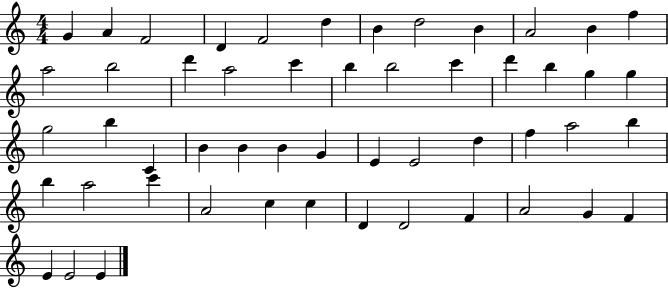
X:1
T:
M:4/4
L:1/8
K:C
G2 A2 F4 | D2 F4 d2 | B2 d4 B2 | A4 B2 f2 |
a4 b4 | d'2 a4 c'2 | b2 b4 c'2 | d'2 b2 g2 g2 |
g4 b2 C2 | B2 B2 B2 G2 | E2 E4 d2 | f2 a4 b2 |
b2 a4 c'2 | A4 c2 c2 | D2 D4 F2 | A4 G2 F2 |
E2 E4 E2 |]